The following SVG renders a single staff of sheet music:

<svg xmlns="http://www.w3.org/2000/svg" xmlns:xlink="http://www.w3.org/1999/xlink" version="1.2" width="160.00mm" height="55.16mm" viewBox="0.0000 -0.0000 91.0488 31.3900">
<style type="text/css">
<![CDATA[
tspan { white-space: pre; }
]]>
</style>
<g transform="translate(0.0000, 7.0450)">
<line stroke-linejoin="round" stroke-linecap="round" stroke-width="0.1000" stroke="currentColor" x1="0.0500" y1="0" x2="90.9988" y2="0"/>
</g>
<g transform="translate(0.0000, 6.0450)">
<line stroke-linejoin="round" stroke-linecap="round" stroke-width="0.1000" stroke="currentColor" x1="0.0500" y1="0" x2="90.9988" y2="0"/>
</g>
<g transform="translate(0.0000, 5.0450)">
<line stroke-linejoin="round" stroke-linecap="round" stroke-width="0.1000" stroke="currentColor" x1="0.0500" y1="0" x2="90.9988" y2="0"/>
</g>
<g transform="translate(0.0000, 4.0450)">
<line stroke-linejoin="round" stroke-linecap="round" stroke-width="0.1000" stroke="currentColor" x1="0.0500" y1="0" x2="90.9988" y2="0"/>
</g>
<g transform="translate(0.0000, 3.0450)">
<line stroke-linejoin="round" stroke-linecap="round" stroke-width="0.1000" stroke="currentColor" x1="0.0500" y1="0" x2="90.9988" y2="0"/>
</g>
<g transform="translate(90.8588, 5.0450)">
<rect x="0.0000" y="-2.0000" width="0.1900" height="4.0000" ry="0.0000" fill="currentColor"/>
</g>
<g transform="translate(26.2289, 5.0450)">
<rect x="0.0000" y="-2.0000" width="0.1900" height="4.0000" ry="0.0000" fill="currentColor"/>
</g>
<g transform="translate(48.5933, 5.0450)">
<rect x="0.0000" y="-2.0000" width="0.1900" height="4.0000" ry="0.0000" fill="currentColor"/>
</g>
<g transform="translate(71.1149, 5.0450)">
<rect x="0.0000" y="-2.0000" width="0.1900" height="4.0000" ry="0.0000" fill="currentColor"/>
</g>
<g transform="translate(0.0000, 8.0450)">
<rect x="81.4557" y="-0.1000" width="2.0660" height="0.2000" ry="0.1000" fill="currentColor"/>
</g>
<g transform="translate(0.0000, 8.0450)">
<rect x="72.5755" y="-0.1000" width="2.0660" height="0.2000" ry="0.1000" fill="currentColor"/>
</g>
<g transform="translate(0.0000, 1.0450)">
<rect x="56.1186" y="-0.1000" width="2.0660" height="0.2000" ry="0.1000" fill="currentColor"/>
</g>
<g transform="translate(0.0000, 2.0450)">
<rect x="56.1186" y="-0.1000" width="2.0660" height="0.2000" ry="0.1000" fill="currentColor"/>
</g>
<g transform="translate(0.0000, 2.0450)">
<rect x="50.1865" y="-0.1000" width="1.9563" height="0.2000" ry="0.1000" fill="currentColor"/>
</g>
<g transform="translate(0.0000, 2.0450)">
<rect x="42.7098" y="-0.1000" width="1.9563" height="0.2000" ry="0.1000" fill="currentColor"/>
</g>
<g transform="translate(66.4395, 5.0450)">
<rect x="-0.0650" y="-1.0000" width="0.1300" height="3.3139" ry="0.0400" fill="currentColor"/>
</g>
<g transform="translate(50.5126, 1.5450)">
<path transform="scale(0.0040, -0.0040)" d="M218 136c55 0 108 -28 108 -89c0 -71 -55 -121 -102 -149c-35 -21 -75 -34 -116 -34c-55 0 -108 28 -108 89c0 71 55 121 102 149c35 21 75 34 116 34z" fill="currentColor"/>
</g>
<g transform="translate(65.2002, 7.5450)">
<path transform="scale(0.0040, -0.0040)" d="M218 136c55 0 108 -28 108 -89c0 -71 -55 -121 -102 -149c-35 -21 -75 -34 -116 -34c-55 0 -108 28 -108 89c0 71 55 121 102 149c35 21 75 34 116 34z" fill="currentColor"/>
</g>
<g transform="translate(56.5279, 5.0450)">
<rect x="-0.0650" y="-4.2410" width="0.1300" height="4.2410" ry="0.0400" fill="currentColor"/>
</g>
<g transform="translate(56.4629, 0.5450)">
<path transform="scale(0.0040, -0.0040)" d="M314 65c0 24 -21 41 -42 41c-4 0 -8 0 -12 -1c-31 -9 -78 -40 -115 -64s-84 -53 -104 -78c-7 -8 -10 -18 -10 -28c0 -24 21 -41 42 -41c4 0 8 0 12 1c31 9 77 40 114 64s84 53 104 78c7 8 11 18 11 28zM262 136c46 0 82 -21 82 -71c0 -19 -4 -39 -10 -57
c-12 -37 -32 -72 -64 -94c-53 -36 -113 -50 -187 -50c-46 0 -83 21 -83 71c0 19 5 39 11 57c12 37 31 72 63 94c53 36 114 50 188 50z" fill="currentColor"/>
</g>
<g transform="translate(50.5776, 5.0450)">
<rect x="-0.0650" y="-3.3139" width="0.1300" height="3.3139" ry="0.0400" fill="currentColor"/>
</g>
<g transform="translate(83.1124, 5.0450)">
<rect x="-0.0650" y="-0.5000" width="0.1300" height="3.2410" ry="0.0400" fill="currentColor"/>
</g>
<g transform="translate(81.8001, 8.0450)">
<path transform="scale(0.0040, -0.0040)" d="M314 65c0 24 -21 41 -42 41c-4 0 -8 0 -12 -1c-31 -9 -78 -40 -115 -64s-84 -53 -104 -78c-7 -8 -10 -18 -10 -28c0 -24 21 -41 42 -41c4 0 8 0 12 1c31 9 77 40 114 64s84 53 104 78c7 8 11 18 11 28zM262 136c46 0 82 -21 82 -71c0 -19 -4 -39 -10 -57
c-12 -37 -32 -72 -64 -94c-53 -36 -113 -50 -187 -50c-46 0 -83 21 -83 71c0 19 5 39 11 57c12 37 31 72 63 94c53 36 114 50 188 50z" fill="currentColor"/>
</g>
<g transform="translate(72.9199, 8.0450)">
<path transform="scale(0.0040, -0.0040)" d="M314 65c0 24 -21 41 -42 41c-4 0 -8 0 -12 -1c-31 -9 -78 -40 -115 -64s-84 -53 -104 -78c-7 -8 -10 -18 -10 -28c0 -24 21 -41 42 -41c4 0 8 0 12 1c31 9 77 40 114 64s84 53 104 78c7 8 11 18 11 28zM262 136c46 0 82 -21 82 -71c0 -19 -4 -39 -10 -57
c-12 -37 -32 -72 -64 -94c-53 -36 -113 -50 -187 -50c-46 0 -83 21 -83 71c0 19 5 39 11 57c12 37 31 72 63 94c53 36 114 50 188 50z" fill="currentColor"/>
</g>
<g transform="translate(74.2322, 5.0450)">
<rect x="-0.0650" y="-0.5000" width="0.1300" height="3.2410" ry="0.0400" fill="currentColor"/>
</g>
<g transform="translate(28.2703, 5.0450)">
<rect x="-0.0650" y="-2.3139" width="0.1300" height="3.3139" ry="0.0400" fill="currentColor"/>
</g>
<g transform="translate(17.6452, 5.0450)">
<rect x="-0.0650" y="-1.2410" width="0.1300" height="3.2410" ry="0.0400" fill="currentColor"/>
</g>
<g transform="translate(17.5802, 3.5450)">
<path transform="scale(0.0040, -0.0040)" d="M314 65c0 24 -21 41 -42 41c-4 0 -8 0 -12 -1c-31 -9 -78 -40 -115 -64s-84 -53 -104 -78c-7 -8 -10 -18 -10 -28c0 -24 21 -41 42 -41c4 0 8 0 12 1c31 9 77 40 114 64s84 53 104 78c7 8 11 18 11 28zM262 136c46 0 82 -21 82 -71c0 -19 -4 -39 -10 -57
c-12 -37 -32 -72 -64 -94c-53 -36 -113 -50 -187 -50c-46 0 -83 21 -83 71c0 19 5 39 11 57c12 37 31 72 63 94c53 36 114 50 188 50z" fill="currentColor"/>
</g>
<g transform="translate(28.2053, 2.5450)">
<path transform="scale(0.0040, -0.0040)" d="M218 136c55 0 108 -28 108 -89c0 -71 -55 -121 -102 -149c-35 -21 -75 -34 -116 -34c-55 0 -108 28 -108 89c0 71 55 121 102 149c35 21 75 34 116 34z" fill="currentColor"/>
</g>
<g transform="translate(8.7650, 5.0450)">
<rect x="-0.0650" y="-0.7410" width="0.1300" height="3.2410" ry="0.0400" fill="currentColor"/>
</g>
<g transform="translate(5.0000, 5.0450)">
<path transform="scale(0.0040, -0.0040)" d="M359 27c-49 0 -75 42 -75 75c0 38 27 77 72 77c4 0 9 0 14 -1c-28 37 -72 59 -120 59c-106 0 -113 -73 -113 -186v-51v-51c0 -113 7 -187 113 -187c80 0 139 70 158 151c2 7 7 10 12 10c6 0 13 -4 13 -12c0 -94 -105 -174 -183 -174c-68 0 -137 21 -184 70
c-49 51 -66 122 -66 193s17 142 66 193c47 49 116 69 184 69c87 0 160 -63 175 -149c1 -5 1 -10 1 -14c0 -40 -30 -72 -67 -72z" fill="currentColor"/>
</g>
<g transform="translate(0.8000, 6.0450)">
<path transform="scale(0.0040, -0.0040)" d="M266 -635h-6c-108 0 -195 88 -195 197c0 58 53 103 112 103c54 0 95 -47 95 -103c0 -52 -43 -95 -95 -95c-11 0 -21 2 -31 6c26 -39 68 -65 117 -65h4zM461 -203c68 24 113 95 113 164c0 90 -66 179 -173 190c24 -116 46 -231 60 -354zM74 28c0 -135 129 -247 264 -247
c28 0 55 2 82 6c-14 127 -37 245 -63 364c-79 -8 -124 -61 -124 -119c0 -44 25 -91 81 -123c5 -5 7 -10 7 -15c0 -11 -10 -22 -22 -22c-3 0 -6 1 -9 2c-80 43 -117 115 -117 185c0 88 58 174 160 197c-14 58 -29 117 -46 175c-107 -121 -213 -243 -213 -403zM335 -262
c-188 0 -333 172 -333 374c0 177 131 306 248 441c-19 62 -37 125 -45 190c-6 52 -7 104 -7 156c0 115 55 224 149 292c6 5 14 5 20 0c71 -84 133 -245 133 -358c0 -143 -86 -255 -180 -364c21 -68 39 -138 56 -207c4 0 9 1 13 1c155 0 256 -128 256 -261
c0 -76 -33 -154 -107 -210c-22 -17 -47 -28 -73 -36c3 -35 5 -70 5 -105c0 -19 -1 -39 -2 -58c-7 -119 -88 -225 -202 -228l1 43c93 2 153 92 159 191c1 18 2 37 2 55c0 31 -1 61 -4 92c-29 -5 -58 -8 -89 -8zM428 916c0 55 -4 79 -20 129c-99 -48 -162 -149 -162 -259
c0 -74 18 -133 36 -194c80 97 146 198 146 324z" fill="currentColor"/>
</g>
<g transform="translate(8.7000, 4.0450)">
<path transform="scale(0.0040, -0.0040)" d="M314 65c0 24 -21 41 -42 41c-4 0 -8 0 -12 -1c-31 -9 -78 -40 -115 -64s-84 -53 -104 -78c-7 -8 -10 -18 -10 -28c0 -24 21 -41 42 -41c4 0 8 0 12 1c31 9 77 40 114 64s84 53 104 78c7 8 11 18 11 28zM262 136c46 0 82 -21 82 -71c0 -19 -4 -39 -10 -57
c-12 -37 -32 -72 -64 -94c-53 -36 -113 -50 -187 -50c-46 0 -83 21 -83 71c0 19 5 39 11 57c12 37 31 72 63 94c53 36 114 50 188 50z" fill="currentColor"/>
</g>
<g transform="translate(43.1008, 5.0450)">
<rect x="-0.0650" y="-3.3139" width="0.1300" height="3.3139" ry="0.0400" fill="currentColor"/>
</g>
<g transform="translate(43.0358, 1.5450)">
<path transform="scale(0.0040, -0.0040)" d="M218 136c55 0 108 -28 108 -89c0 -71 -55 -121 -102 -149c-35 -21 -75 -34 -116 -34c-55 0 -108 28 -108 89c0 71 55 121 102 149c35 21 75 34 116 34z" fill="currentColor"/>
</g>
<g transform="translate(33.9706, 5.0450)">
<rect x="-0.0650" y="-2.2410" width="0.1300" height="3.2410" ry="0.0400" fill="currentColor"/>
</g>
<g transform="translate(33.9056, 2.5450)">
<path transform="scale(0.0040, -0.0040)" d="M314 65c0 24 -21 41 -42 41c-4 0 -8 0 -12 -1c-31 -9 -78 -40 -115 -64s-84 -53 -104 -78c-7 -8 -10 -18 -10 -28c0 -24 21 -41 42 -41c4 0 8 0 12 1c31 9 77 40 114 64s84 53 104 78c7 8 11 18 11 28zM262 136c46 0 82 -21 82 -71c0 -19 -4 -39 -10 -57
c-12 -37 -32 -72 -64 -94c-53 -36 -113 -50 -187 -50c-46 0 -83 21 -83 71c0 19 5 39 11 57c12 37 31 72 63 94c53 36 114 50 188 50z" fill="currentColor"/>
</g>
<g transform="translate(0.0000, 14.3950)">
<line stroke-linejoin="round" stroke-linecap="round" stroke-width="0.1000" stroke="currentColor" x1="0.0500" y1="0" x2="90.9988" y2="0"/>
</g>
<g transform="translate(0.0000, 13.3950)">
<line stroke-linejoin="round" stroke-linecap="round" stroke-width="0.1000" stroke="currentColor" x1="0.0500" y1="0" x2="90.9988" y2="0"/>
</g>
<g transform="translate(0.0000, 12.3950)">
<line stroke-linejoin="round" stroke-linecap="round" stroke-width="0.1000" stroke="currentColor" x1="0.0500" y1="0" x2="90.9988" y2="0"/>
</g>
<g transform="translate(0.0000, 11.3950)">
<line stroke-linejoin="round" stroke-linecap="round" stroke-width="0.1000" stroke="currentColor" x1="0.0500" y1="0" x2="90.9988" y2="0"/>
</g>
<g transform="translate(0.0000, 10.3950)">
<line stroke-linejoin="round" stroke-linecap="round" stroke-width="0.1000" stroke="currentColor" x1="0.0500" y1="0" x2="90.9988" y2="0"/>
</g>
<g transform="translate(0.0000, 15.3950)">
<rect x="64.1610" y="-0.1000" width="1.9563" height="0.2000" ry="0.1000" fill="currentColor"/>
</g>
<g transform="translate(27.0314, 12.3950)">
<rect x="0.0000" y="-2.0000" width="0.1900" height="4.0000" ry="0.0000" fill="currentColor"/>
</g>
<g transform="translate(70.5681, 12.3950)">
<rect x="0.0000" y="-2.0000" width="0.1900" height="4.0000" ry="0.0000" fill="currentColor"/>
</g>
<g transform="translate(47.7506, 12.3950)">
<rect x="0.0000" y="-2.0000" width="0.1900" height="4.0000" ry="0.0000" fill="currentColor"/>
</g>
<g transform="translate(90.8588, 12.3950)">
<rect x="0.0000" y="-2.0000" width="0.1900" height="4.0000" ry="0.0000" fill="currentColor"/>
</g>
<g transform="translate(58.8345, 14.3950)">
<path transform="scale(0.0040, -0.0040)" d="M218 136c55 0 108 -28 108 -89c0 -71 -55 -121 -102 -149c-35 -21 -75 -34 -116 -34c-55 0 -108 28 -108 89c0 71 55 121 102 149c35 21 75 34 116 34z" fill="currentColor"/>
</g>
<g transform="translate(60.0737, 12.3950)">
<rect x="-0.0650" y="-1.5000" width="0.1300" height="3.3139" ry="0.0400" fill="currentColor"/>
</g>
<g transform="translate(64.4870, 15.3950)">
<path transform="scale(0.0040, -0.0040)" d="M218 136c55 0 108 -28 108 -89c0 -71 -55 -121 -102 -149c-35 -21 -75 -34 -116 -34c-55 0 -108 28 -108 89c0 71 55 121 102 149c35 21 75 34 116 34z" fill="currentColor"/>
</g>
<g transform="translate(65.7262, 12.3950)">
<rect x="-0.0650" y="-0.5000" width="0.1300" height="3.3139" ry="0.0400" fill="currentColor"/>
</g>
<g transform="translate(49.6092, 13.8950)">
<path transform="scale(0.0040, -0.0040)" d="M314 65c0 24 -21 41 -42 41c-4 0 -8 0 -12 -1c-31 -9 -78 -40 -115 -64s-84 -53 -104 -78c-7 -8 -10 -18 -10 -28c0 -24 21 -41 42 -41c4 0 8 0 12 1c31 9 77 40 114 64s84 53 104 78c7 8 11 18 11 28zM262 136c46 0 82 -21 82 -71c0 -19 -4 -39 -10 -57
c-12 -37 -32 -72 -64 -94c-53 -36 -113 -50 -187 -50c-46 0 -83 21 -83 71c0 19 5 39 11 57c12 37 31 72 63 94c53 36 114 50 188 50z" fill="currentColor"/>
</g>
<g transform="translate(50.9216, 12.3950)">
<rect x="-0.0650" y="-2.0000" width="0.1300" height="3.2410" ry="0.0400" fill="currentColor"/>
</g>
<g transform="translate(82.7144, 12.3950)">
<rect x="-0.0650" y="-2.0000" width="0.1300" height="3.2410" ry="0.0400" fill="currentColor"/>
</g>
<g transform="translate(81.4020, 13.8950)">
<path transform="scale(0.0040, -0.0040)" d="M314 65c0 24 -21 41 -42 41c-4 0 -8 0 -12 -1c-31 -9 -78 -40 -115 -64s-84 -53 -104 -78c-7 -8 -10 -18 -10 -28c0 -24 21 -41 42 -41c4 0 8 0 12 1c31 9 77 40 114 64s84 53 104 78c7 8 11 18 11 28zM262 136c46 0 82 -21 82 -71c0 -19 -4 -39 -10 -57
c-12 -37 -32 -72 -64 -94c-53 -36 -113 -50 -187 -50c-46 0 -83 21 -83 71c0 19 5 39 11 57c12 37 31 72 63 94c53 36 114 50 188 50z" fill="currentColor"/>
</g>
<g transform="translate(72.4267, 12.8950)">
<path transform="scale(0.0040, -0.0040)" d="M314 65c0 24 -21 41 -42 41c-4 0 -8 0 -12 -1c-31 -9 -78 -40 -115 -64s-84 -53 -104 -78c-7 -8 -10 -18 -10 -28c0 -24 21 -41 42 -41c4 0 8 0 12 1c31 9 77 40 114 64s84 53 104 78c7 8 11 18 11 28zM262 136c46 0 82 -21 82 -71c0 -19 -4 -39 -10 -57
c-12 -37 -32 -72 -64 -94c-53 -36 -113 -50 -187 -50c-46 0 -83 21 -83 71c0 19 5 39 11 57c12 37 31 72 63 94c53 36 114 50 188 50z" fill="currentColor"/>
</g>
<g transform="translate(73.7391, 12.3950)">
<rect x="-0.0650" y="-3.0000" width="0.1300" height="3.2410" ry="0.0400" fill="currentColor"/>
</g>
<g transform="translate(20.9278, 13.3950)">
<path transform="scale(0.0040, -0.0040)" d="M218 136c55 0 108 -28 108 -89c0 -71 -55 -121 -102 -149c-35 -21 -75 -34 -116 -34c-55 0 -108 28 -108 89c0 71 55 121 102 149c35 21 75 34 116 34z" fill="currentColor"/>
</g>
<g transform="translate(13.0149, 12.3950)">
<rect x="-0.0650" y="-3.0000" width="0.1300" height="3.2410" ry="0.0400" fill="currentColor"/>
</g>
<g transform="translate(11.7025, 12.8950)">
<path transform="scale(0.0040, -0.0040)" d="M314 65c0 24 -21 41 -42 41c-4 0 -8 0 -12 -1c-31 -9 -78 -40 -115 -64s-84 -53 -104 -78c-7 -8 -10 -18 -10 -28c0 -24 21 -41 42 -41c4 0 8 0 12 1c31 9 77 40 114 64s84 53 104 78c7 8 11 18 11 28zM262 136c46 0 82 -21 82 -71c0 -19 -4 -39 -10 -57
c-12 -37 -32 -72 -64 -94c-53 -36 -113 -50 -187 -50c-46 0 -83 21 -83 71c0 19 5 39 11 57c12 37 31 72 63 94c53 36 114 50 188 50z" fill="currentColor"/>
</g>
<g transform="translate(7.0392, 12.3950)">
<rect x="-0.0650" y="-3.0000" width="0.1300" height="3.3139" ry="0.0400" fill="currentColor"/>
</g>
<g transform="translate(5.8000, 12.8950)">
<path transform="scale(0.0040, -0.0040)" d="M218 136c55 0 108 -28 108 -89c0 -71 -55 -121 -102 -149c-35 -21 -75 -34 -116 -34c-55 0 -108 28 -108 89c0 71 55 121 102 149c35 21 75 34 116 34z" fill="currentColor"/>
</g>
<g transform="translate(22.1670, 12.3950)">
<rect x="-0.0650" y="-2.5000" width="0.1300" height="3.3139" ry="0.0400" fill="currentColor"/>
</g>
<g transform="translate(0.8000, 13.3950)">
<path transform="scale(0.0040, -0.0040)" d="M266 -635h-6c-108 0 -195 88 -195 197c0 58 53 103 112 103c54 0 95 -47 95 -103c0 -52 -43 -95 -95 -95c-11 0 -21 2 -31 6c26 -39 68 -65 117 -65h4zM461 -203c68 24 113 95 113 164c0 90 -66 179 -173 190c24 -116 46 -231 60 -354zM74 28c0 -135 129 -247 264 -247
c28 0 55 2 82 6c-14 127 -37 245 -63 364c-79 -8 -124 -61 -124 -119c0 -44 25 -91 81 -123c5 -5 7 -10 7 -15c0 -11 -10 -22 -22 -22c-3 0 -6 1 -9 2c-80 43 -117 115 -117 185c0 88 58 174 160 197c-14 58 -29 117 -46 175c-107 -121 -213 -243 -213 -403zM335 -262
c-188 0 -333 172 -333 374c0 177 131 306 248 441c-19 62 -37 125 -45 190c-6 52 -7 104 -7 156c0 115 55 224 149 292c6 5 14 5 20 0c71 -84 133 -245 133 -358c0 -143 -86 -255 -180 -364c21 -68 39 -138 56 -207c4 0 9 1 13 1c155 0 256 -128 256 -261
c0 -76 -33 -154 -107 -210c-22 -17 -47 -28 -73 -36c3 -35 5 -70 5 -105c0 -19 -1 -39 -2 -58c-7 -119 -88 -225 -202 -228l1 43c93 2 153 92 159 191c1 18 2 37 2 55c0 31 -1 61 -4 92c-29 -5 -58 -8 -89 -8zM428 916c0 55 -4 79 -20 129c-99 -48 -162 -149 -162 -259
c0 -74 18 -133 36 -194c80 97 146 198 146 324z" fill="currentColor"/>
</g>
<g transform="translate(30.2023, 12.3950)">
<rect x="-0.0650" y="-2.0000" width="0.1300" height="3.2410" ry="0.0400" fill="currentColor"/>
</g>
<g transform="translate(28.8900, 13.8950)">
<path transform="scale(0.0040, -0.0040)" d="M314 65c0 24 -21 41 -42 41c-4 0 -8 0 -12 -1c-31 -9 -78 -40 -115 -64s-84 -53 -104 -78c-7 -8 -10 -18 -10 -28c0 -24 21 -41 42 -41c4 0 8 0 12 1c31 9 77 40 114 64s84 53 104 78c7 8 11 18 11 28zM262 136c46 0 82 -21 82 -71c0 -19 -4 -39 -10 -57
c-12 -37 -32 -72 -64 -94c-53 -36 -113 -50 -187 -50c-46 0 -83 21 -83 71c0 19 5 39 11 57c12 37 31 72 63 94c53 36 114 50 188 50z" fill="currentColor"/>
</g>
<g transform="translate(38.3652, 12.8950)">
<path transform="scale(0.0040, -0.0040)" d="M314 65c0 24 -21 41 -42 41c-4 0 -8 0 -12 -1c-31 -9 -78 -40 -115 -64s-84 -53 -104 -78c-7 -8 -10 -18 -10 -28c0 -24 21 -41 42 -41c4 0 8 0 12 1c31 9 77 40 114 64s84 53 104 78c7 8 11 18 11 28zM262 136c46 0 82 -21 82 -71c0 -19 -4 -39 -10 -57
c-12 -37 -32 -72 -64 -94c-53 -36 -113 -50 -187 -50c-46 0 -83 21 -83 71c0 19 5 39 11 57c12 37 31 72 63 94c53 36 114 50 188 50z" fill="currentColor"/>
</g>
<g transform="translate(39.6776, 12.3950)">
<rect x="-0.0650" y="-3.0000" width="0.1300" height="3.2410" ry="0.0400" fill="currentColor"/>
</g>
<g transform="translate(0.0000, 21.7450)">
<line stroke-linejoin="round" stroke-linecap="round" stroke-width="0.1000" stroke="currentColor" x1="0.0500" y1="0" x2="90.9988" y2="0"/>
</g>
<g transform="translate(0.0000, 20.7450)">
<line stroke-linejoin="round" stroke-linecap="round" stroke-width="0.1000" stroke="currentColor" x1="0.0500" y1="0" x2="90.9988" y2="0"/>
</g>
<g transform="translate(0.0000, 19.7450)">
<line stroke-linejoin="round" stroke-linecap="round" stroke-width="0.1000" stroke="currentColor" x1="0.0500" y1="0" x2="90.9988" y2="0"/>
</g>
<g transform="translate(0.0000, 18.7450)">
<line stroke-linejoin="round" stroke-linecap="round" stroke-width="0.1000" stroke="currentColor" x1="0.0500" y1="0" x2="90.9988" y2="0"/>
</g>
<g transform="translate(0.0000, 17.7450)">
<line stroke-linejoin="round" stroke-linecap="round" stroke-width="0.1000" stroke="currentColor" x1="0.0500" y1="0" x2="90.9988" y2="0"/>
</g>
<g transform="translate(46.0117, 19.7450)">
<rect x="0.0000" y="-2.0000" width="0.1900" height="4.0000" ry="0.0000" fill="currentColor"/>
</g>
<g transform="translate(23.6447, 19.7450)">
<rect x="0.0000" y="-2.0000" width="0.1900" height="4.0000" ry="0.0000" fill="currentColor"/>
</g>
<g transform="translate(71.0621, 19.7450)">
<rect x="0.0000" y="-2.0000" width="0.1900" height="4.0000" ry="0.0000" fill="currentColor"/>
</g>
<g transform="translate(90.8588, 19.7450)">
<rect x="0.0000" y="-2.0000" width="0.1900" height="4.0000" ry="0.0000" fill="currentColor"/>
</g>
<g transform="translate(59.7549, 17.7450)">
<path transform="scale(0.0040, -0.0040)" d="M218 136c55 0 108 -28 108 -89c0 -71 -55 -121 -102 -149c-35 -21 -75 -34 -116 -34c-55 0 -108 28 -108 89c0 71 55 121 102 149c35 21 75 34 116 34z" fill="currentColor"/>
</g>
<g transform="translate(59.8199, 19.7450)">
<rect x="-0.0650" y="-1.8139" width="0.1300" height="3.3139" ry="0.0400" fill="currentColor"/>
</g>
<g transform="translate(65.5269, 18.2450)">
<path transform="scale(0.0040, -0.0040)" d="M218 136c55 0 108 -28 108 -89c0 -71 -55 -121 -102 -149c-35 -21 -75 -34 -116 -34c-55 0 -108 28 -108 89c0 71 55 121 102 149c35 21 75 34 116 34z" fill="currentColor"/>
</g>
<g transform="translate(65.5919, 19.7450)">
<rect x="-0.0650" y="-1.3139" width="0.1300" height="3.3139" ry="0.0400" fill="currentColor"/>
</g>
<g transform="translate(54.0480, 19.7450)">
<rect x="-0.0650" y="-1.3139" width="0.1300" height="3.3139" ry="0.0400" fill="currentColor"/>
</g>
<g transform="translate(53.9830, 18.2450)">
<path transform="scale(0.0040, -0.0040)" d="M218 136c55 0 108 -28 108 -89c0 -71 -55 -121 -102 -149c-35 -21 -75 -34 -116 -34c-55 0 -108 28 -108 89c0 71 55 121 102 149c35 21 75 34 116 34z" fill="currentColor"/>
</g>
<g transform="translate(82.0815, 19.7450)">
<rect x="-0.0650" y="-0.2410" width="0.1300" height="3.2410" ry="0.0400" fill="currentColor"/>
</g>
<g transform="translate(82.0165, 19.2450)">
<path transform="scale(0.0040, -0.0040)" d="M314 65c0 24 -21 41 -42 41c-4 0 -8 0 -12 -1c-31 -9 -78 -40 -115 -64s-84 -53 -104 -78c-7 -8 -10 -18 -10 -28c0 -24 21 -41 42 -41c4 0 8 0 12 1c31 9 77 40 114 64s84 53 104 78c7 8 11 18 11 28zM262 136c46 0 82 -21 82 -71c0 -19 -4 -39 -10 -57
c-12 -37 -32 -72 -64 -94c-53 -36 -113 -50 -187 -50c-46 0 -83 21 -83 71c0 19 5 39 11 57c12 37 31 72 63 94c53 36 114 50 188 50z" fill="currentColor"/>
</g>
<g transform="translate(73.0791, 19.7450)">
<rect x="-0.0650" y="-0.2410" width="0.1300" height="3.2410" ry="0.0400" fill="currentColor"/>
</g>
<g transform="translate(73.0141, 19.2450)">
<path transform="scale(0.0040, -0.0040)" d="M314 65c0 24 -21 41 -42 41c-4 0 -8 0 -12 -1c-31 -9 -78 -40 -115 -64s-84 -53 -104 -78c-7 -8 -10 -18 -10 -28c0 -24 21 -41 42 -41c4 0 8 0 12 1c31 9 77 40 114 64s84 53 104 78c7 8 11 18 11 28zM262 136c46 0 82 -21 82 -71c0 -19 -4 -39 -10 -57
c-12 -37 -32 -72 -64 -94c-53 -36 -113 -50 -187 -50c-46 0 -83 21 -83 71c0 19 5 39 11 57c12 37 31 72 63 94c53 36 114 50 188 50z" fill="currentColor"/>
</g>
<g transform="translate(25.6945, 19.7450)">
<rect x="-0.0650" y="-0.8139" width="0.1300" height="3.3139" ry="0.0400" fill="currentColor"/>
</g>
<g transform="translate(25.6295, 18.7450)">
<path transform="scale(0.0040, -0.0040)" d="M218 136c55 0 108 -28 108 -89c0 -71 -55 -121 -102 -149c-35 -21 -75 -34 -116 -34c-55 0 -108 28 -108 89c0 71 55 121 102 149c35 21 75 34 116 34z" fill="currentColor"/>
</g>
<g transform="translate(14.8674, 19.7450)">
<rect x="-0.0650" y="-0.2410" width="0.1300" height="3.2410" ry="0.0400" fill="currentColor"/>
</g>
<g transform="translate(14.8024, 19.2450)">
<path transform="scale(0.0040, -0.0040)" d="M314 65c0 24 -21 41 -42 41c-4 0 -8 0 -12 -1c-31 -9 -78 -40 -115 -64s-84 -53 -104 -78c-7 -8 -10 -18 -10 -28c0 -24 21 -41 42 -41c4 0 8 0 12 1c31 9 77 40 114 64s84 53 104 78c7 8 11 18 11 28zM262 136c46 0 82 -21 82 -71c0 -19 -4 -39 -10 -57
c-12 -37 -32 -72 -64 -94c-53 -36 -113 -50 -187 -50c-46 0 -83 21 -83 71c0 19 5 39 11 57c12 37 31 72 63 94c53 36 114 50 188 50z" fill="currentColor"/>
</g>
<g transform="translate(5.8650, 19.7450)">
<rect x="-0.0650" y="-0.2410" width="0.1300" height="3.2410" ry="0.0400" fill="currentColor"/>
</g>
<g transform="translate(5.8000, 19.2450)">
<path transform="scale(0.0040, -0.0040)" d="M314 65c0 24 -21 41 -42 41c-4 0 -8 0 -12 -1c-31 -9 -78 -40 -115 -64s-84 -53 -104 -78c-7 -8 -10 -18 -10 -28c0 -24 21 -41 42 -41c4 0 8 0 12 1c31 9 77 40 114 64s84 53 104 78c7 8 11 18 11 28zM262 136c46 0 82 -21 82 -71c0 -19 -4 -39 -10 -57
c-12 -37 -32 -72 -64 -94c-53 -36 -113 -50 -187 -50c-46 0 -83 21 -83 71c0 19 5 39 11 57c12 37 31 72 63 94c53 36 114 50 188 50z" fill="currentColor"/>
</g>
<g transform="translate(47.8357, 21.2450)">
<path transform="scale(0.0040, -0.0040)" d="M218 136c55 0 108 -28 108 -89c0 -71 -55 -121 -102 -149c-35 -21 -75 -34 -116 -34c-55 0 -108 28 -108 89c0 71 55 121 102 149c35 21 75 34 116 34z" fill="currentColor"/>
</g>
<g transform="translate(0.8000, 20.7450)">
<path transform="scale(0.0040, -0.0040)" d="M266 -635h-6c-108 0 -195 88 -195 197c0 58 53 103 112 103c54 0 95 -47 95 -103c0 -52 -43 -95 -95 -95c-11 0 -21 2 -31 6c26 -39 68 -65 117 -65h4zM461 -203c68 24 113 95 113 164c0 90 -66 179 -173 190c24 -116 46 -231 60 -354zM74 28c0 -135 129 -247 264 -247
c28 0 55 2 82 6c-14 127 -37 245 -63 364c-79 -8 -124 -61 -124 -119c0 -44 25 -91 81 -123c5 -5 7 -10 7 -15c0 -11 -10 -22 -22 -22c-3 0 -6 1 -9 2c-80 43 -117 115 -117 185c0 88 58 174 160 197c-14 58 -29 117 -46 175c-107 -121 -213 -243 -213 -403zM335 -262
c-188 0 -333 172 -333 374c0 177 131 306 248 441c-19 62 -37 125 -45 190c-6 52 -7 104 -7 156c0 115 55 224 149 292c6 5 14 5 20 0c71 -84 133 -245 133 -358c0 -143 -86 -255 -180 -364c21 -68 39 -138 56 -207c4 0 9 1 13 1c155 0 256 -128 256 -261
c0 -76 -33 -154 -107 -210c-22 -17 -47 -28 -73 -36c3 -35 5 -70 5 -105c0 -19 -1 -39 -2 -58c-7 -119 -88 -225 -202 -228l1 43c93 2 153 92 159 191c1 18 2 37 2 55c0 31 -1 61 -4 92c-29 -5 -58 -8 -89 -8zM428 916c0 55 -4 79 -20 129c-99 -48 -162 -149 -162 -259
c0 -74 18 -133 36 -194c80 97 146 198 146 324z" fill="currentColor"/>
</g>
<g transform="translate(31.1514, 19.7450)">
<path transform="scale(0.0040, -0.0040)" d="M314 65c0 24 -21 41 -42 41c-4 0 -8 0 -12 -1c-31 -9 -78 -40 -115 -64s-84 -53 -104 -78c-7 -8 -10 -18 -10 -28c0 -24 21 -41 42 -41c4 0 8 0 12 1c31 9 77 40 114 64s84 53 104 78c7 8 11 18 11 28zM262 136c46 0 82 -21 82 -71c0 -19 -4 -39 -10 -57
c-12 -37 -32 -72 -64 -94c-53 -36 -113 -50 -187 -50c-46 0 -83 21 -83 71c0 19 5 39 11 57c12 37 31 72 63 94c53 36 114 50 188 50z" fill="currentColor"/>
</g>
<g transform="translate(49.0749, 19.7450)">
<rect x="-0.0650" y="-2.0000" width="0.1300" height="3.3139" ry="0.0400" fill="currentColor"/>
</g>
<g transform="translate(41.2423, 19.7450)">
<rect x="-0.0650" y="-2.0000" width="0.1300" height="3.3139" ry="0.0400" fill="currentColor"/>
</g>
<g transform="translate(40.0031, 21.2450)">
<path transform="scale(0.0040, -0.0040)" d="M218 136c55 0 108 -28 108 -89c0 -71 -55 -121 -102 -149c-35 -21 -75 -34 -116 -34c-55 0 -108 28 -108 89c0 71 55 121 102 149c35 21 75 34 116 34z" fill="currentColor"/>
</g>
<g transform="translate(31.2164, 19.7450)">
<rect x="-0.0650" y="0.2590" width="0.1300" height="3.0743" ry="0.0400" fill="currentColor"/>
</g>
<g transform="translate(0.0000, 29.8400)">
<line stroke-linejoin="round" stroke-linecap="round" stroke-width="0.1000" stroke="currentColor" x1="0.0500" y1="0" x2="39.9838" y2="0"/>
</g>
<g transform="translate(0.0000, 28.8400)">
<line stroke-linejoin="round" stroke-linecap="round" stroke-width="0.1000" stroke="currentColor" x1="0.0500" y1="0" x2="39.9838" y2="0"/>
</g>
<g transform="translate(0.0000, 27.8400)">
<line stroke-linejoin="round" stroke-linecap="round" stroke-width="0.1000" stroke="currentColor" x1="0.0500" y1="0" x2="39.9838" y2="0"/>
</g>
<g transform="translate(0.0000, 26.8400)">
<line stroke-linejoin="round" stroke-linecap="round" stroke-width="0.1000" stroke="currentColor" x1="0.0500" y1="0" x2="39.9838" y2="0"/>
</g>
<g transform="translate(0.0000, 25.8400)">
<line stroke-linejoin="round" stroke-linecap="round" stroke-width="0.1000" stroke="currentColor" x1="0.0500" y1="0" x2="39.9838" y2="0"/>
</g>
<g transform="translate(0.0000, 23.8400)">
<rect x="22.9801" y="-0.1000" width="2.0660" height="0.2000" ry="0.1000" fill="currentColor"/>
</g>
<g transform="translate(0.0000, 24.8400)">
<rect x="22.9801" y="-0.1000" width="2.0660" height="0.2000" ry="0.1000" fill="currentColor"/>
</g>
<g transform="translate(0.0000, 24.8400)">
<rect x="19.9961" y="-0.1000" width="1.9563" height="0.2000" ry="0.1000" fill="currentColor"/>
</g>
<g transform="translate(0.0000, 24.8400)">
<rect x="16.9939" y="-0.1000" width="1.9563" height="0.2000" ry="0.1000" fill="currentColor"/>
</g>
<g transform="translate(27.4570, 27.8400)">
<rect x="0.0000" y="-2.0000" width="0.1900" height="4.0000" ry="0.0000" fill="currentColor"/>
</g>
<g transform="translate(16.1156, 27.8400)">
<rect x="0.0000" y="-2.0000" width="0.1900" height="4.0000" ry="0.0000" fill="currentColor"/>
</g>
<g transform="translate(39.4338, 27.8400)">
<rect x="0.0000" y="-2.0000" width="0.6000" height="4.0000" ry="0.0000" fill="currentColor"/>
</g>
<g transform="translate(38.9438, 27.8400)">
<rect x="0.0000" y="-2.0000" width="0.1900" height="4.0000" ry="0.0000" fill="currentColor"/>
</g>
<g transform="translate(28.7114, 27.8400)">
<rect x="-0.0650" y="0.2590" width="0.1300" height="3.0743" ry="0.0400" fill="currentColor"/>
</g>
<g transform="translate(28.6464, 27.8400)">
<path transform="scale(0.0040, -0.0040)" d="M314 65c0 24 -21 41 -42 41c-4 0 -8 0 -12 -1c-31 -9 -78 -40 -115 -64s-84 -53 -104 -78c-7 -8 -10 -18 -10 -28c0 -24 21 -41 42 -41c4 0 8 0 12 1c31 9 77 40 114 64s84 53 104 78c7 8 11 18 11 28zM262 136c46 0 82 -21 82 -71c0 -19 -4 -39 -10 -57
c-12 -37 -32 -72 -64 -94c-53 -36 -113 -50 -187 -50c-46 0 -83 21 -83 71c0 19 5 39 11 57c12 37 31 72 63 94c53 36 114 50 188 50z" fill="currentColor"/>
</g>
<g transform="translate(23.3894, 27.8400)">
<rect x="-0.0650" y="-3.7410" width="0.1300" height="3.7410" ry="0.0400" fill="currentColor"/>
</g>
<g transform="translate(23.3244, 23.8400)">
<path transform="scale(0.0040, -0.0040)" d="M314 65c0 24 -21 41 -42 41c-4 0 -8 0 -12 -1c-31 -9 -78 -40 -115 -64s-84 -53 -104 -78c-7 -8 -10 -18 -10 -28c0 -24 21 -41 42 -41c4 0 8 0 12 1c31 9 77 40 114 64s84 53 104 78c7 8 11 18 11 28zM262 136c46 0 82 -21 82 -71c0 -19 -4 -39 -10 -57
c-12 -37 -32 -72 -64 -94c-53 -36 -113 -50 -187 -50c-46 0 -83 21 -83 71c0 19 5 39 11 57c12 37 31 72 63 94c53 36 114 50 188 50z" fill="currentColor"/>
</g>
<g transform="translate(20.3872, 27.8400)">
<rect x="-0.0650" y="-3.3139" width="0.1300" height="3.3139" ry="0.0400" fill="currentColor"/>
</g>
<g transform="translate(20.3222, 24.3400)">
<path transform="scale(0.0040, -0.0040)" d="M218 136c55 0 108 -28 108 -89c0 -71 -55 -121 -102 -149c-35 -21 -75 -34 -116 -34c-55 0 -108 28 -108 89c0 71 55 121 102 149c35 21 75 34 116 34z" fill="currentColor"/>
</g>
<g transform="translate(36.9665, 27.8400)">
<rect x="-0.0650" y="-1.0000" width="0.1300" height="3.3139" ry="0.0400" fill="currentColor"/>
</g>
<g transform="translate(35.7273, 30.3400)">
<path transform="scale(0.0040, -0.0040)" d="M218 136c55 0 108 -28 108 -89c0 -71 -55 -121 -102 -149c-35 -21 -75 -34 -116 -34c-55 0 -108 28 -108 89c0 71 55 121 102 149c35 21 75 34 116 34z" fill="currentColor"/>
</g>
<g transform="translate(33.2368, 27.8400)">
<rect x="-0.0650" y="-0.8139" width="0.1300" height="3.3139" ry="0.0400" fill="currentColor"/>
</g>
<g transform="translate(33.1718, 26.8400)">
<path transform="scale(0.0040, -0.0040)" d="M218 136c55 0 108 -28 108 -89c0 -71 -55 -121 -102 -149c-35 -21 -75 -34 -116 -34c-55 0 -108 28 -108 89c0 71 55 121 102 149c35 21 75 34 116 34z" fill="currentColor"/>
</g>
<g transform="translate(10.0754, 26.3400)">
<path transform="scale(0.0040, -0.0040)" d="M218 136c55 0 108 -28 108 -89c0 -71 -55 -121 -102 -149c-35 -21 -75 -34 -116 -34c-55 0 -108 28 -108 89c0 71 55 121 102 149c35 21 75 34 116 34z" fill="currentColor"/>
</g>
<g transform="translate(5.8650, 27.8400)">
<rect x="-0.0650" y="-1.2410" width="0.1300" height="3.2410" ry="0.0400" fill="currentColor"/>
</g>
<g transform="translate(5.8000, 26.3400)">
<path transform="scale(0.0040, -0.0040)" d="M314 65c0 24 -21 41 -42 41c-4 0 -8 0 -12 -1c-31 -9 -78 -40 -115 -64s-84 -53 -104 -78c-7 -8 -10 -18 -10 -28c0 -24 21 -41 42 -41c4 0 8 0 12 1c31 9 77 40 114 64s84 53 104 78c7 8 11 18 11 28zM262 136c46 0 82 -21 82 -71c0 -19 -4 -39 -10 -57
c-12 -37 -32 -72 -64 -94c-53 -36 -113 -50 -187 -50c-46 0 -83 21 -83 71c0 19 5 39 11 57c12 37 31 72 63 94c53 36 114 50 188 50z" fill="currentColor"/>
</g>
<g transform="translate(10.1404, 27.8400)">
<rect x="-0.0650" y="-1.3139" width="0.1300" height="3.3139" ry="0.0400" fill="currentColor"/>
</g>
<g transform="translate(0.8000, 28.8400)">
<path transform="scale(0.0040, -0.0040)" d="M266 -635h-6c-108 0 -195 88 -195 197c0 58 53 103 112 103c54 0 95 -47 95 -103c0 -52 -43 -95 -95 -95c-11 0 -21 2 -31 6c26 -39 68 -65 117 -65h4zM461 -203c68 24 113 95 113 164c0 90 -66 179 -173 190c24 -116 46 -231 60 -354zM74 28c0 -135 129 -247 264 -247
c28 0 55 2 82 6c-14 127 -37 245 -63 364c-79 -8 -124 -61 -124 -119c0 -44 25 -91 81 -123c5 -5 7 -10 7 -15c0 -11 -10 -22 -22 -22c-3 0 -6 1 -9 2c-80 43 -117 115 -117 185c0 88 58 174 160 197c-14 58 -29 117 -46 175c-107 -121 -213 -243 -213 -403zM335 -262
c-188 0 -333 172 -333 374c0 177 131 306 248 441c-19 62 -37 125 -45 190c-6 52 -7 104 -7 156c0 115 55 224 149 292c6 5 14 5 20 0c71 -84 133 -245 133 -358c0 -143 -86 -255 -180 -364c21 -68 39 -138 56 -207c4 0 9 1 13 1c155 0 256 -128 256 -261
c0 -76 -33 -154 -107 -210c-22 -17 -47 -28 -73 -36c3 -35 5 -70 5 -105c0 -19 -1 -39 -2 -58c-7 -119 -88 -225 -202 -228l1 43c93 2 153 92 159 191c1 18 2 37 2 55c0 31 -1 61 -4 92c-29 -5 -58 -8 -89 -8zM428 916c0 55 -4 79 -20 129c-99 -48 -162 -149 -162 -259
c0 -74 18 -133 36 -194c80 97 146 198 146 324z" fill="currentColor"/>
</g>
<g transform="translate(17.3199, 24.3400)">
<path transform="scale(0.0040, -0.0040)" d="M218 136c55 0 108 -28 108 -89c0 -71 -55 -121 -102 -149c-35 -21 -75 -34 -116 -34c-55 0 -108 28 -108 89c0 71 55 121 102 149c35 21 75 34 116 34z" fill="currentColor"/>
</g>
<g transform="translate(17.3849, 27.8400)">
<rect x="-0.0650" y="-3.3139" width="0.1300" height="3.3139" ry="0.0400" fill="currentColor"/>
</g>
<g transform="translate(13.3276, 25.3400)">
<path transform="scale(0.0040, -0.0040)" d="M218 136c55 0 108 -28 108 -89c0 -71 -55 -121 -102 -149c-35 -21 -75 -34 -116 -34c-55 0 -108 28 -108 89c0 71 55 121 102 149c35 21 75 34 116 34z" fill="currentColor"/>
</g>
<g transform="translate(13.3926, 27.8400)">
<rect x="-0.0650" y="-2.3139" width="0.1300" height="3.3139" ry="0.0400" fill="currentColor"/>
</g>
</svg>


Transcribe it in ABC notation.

X:1
T:
M:C
L:1/8
K:C
d4 e4 | g2 g4 b2 | b2 d'4 D2 | C4 C4 |
A2 A4 G2 | F4 A4 | F4 E2 C2 | A4 F4 |
c4 c4 | d2 B4 F2 | F2 e2 f2 e2 | c4 c4 |
e4 e2 g2 | b2 b2 c'4 | B4 d2 D2 |]